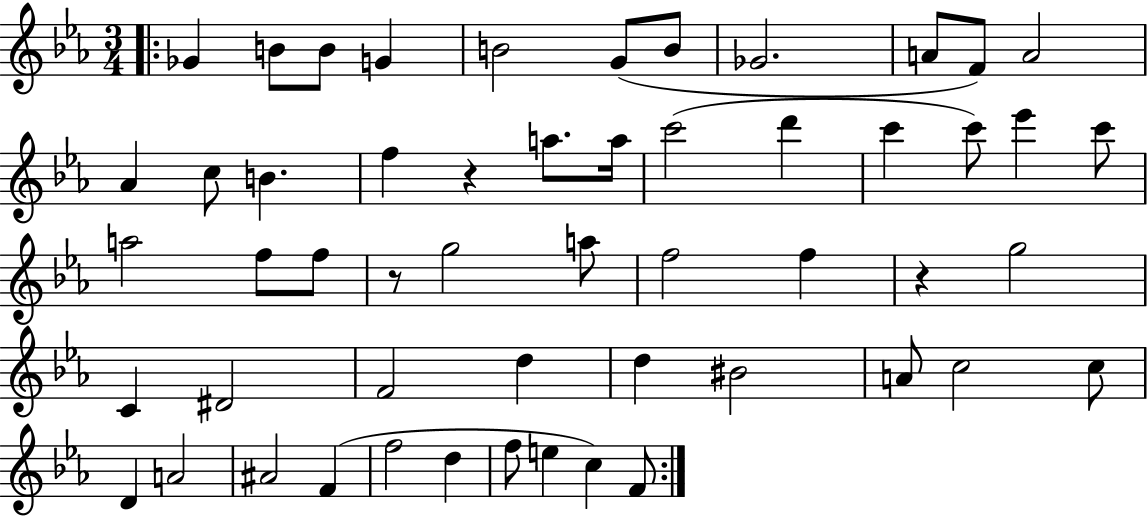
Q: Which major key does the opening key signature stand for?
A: Eb major